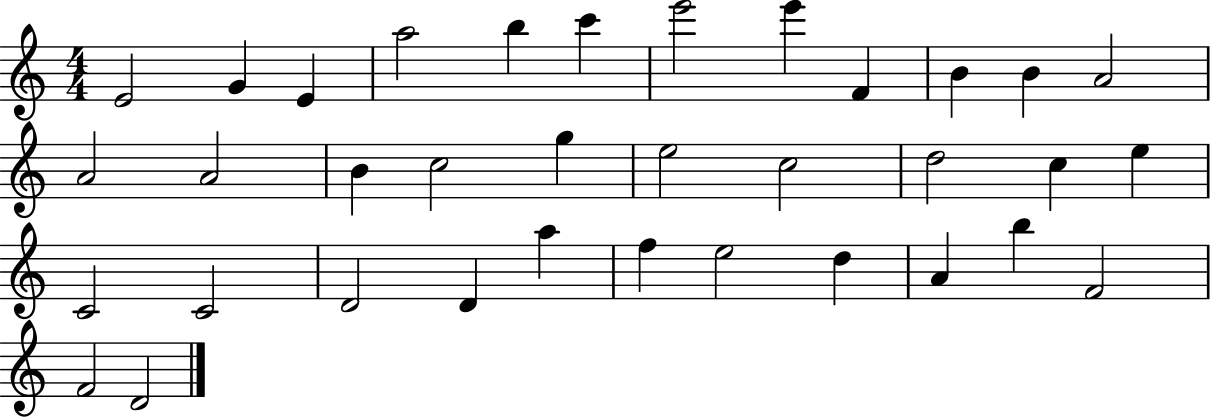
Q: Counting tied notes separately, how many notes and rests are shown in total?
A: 35